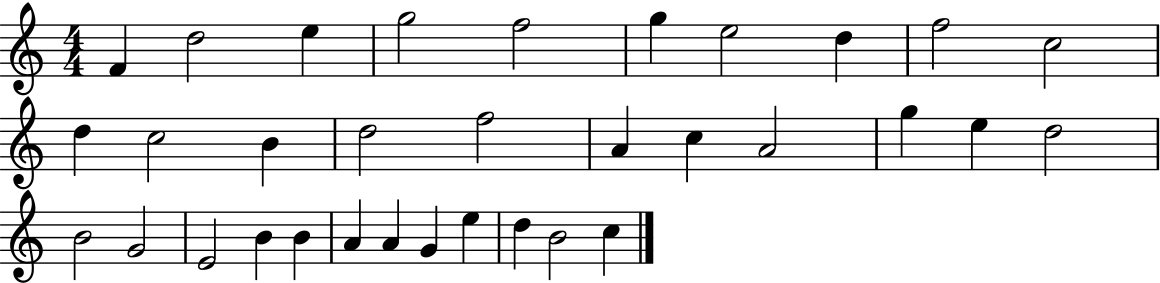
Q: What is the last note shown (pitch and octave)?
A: C5